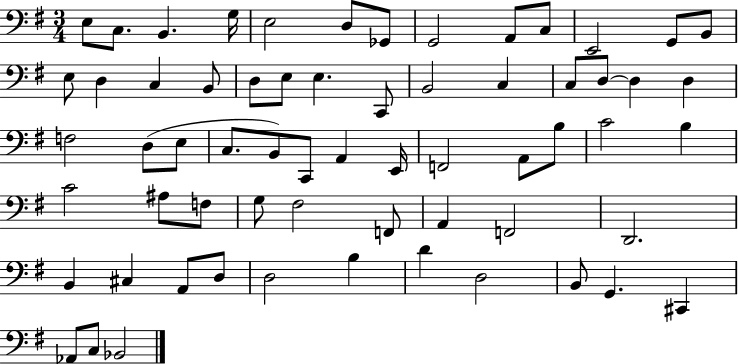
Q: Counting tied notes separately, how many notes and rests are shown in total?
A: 63